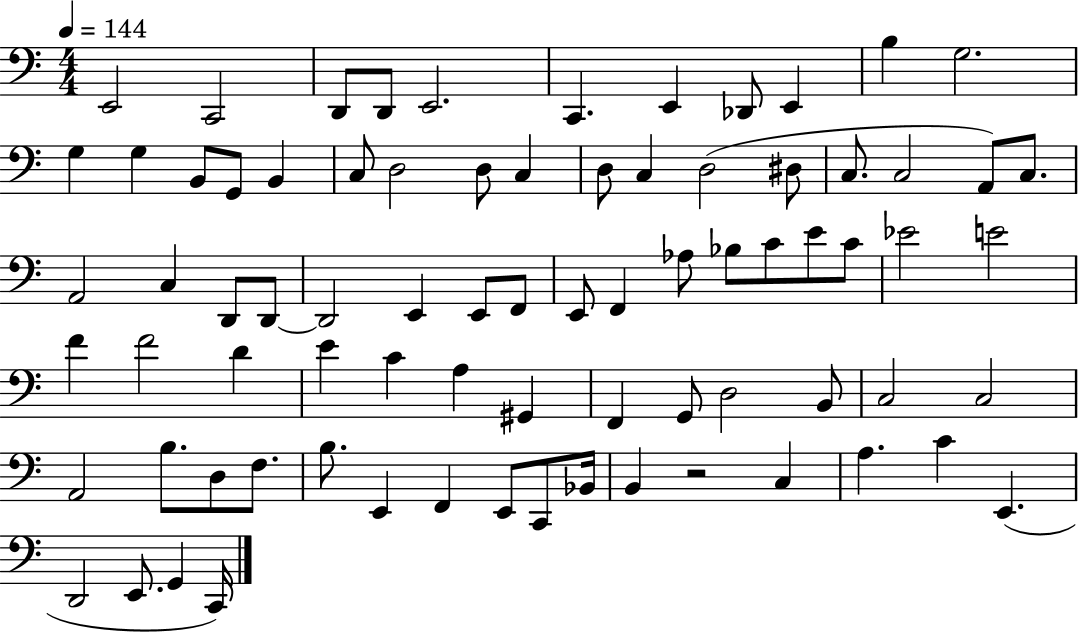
X:1
T:
M:4/4
L:1/8
Q:1/4=144
K:C clef=bass
E,,4 C,,4 | D,, D,, E,,6 | C,,3 E,,2 _D,, E,,2 | B,2 G,6 |
G,2 G,2 B,, G,, B,,2 | C, D,4 D, C,2 | D, C,2 (D,4 ^D, | C,3/2 C,4 A,,) C,3/2 |
A,,4 C,2 D,, D,,- | D,,4 E,,2 E,, F,, | E,, F,,2 _A, _B, C E C | _E4 =E4 |
F2 F4 D2 | E2 C2 A,2 ^G,,2 | F,,2 G,, D,4 B,, | C,4 C,4 |
A,,4 B,3/2 D, F,3/2 | B,3/2 E,,2 F,,2 E,, C,, _B,,/2 | B,,2 z4 C,2 | A,3 C2 (E,,3 |
D,,4 E,,3/2 G,,2 C,,/2) |]